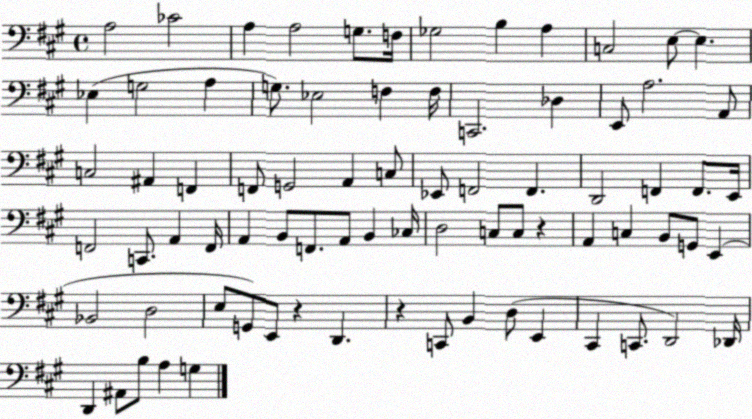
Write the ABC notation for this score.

X:1
T:
M:C
L:1/8
K:A clef=bass
A,4 _C4 | A,2 A,4 =G,3/2 =F,/2 | _G,4 B,2 A,2 | =C,4 E,- E,3 |
(_E,2 =G,4 A,2 | =G,3/2) _E,4 =F,2 =F,/2 | =C,,6 _D,2 | E,, A,6 A,, |
=C,4 ^A,,2 =F,,2 | =F,, =G,,4 A,,2 =C, | _E,, =F,,4 =F,,3 | D,,4 =F,,2 =F,,3/2 E,,/2 |
=F,,4 =C,,3/2 A,,2 =F,,/2 | A,,2 B,, =F,,3/2 A,, B,,2 _C,/2 | D,4 =C, =C, z2 | A,,2 =C,2 B,, =G,, (E,,2 |
_B,,4 D,4 | E, =G,,) E,, z2 D,,3 | z2 =C,, B,,2 (D, E,,2 | C,,2 =C,,3/2 D,,4) _D,,/2 |
D,,2 ^A,, B, =A,2 =G,2 |]